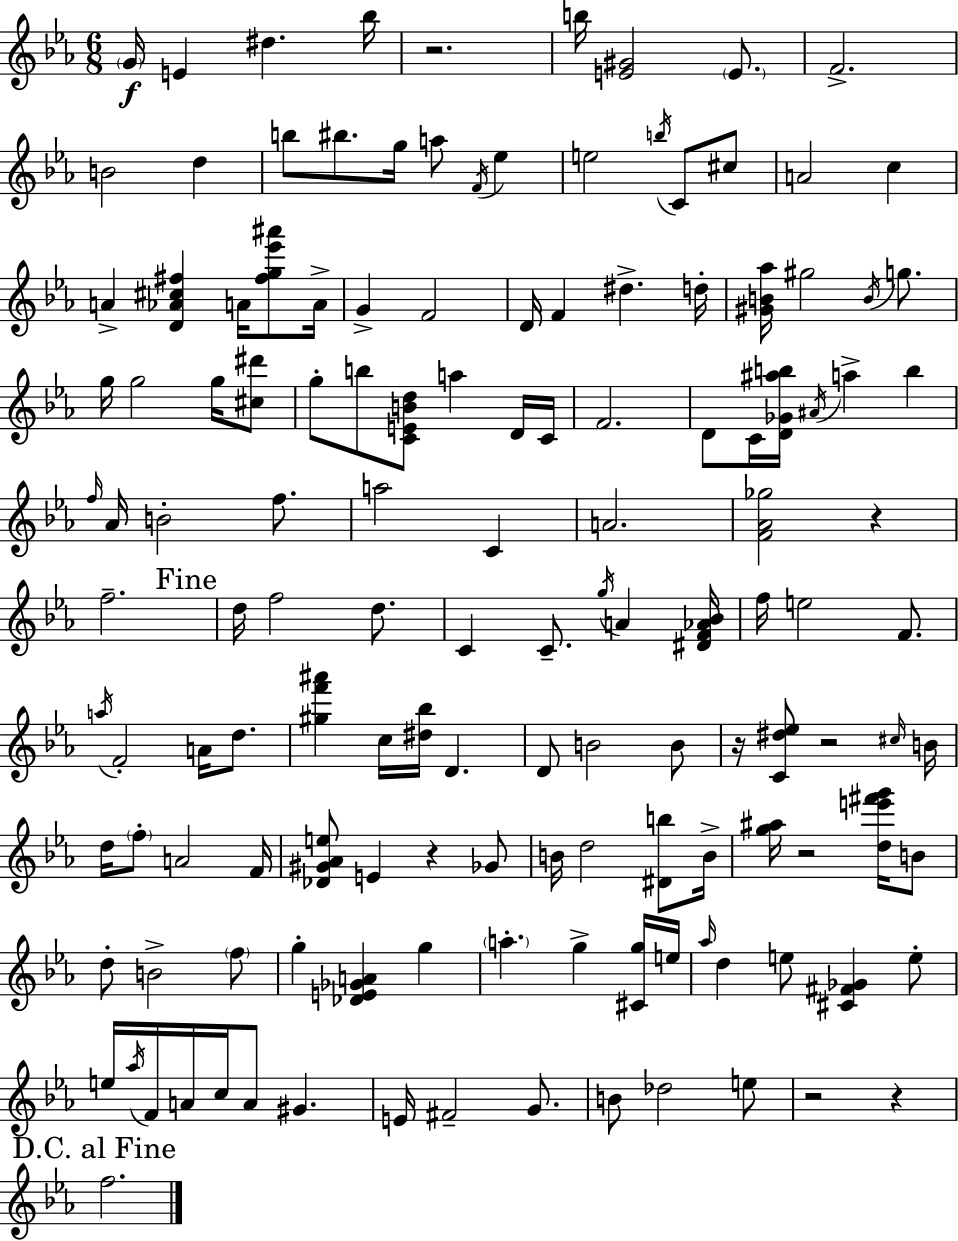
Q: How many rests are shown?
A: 8